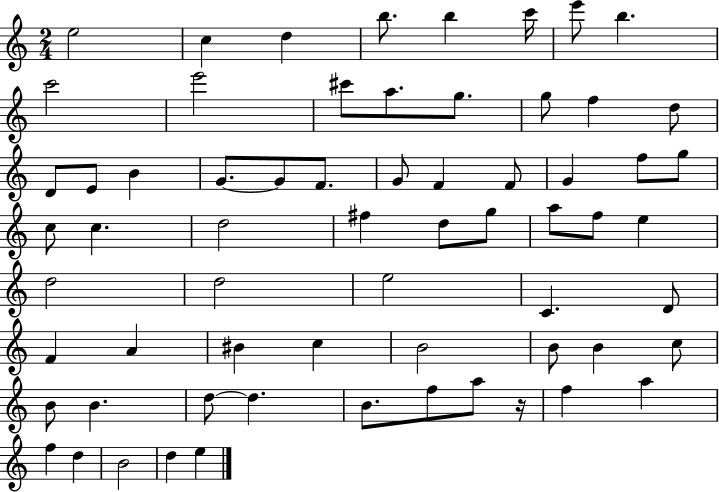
{
  \clef treble
  \numericTimeSignature
  \time 2/4
  \key c \major
  e''2 | c''4 d''4 | b''8. b''4 c'''16 | e'''8 b''4. | \break c'''2 | e'''2 | cis'''8 a''8. g''8. | g''8 f''4 d''8 | \break d'8 e'8 b'4 | g'8.~ g'8 f'8. | g'8 f'4 f'8 | g'4 f''8 g''8 | \break c''8 c''4. | d''2 | fis''4 d''8 g''8 | a''8 f''8 e''4 | \break d''2 | d''2 | e''2 | c'4. d'8 | \break f'4 a'4 | bis'4 c''4 | b'2 | b'8 b'4 c''8 | \break b'8 b'4. | d''8~ d''4. | b'8. f''8 a''8 r16 | f''4 a''4 | \break f''4 d''4 | b'2 | d''4 e''4 | \bar "|."
}